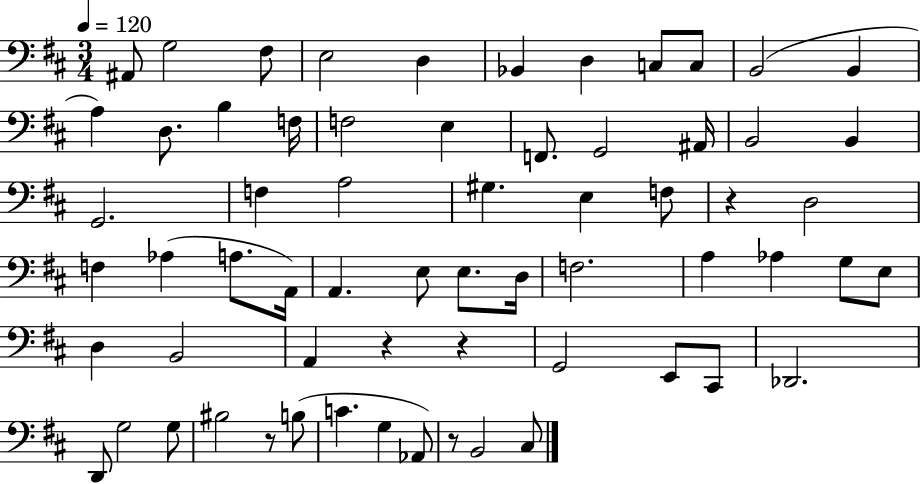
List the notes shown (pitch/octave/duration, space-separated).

A#2/e G3/h F#3/e E3/h D3/q Bb2/q D3/q C3/e C3/e B2/h B2/q A3/q D3/e. B3/q F3/s F3/h E3/q F2/e. G2/h A#2/s B2/h B2/q G2/h. F3/q A3/h G#3/q. E3/q F3/e R/q D3/h F3/q Ab3/q A3/e. A2/s A2/q. E3/e E3/e. D3/s F3/h. A3/q Ab3/q G3/e E3/e D3/q B2/h A2/q R/q R/q G2/h E2/e C#2/e Db2/h. D2/e G3/h G3/e B#3/h R/e B3/e C4/q. G3/q Ab2/e R/e B2/h C#3/e